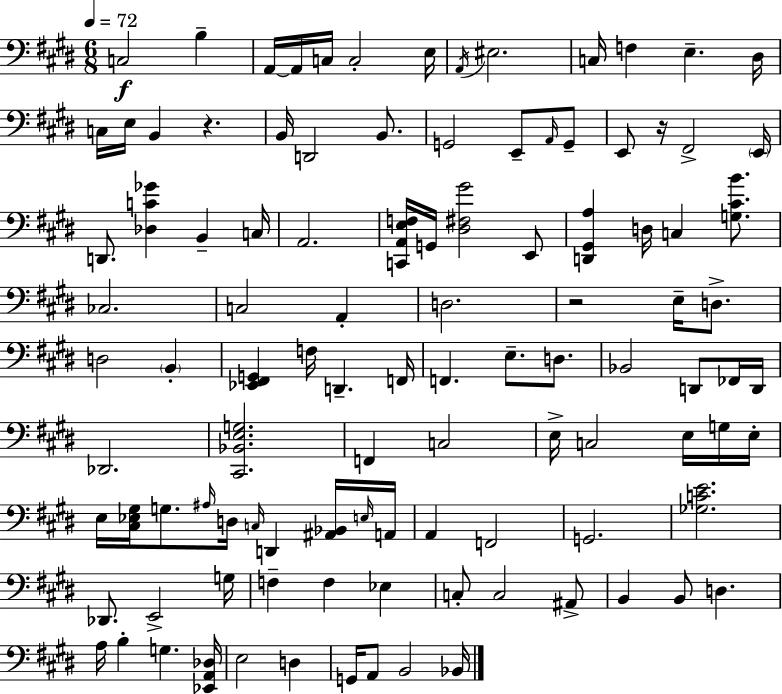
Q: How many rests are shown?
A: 3